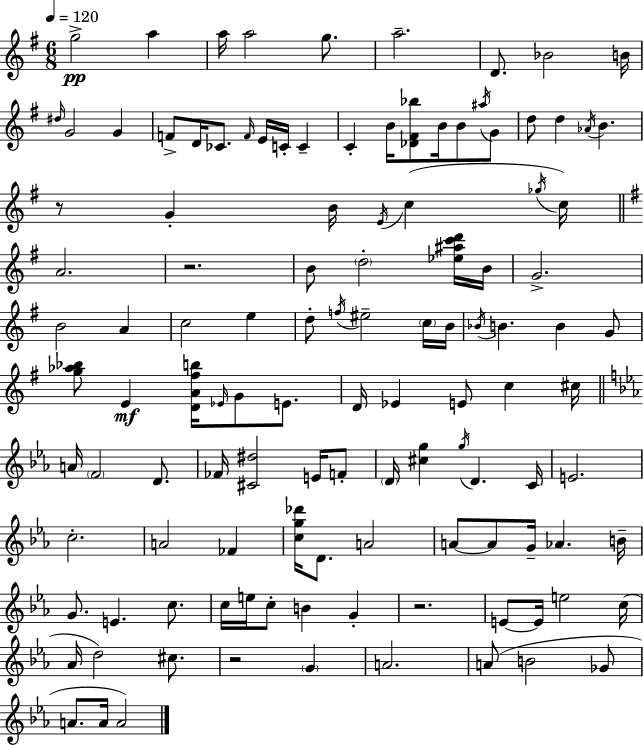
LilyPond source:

{
  \clef treble
  \numericTimeSignature
  \time 6/8
  \key e \minor
  \tempo 4 = 120
  g''2->\pp a''4 | a''16 a''2 g''8. | a''2.-- | d'8. bes'2 b'16 | \break \grace { dis''16 } g'2 g'4 | f'8-> d'16 ces'8. \grace { f'16 } e'16 c'16-. c'4-- | c'4-. b'16 <des' fis' bes''>8 b'16 b'8 \acciaccatura { ais''16 } g'8 | d''8 d''4 \acciaccatura { aes'16 } b'4. | \break r8 g'4-. b'16 \acciaccatura { e'16 }( c''4 \acciaccatura { ges''16 }) c''16 | \bar "||" \break \key g \major a'2. | r2. | b'8 \parenthesize d''2-. <ees'' ais'' c''' d'''>16 b'16 | g'2.-> | \break b'2 a'4 | c''2 e''4 | d''8-. \acciaccatura { f''16 } eis''2-- \parenthesize c''16 b'16 | \acciaccatura { bes'16 } b'4. b'4 g'8 | \break <g'' aes'' bes''>8 e'4\mf <d' a' fis'' b''>16 \grace { ees'16 } g'8 e'8. | d'16 ees'4 e'8 c''4 cis''16 | \bar "||" \break \key ees \major a'16 \parenthesize f'2 d'8. | fes'16 <cis' dis''>2 e'16 f'8-. | \parenthesize d'16 <cis'' g''>4 \acciaccatura { g''16 } d'4. c'16 | e'2. | \break c''2.-. | a'2 fes'4 | <c'' g'' des'''>16 d'8. a'2 | a'8~ a'8 g'16-- aes'4. b'16-- | \break g'8. e'4. c''8. | c''16 e''16 c''8-. b'4 g'4-. | r2. | e'8~ e'16 e''2 c''16( | \break aes'16 d''2) cis''8. | r2 \parenthesize g'4 | a'2. | a'8( b'2 ges'8 | \break a'8. a'16 a'2) | \bar "|."
}